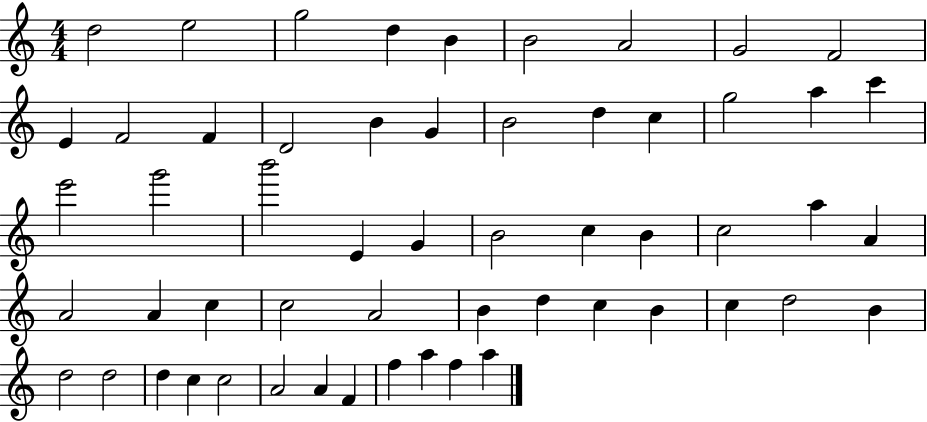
X:1
T:
M:4/4
L:1/8
K:C
d4 e4 | g4 d2 B2 | B4 A4 | G4 F4 |
E2 F4 F2 | D4 B2 G2 | B4 d2 c2 | g4 a2 c'2 |
e'4 g'4 | b'4 E2 G2 | B4 c2 B2 | c4 a2 A2 |
A4 A2 c2 | c4 A4 | B2 d2 c2 B2 | c2 d4 B2 |
d4 d4 | d2 c2 c4 | A4 A2 F2 | f2 a2 f2 a2 |]